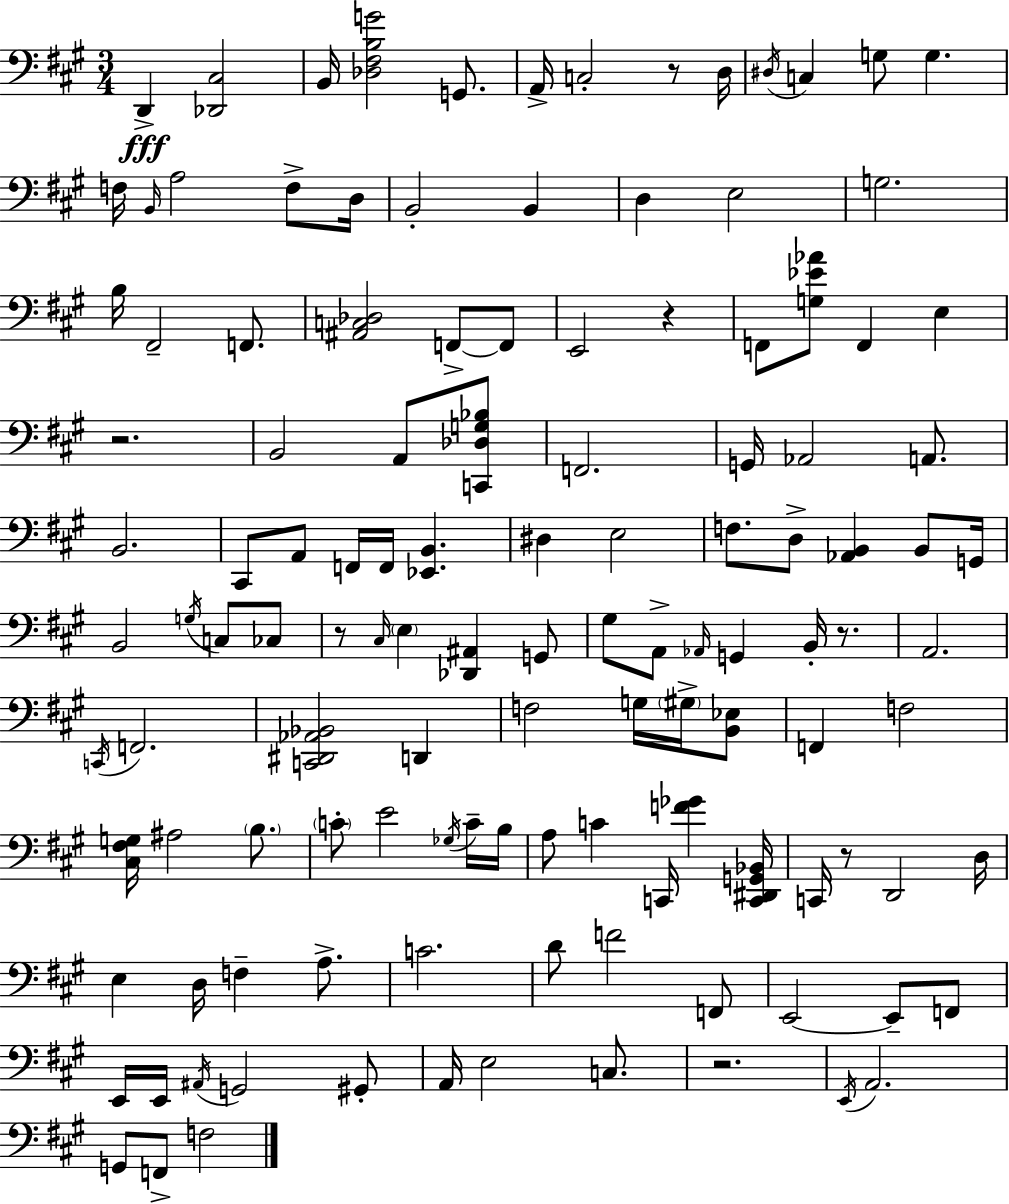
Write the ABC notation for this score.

X:1
T:
M:3/4
L:1/8
K:A clef=bass
!fff!!accent!D,,2 [_D,,C,]4 | B,,/2 [_D,F,B,=G]4 =G,,3/2 | !accent!A,,/2 .=C,4 z D,/2 | {/^D,/2} =C,2 =G, =G,3 |
=F,/2 {B,,/2} A,4 !accent!=F, D,/2 | .B,,4 B,,2 | D,2 E,4 | =G,6 |
B,/2 !tenuto!F,,4 =F,,3/2 | [^A,,=C,_D,]4 !accent!=F,,- =F,, | E,,4 z2 | =F,, [=G,_E_A] =F,,2 =E,2 |
z6 | B,,4 A,, [=C,,_D,=G,_B,] | =F,,6 | =G,,/2 _A,,4 =A,,3/2 |
B,,6 | C,, A,, =F,,/2 =F,,/2 [_E,,B,,]3 | ^D,2 E,4 | =F,3/2 !accent!D, [_A,,B,,]2 B,, =G,,/2 |
B,,4 {/=G,/2} =C, _C, | z {C,/2} E,2 [_D,,^A,,]2 =G,, | G, !accent!A,, {_A,,/2} =G,,2 .B,,/2 z3/2 | A,,6 |
{/=C,,/2} =F,,6 | [=C,,^D,,_A,,_B,,]4 =D,,2 | =F,4 =G,/2 !accent!^G,/2 [B,,_E,] | =F,,2 =F,4 |
[C,F,=G,]/2 ^A,4 B,3/2 | .=C E4 {/_G,/2} !tenuto!=C/2 B,/2 | A, =C2 =C,,/2 [=F_G]2 [=C,,^D,,=G,,_B,,]/2 | =C,,/2 z D,,4 D,/2 |
E,2 D,/2 !tenuto!=F,2 !accent!A,3/2 | =C6 | D =F4 =F,, | E,,4- !tenuto!E,, =F,, |
E,,/2 E,,/2 {/^A,,/2} =G,,4 .^G,, | A,,/2 E,4 =C,3/2 | z6 | {/E,,/2} A,,6 |
=G,, !accent!=F,, =F,4 |]